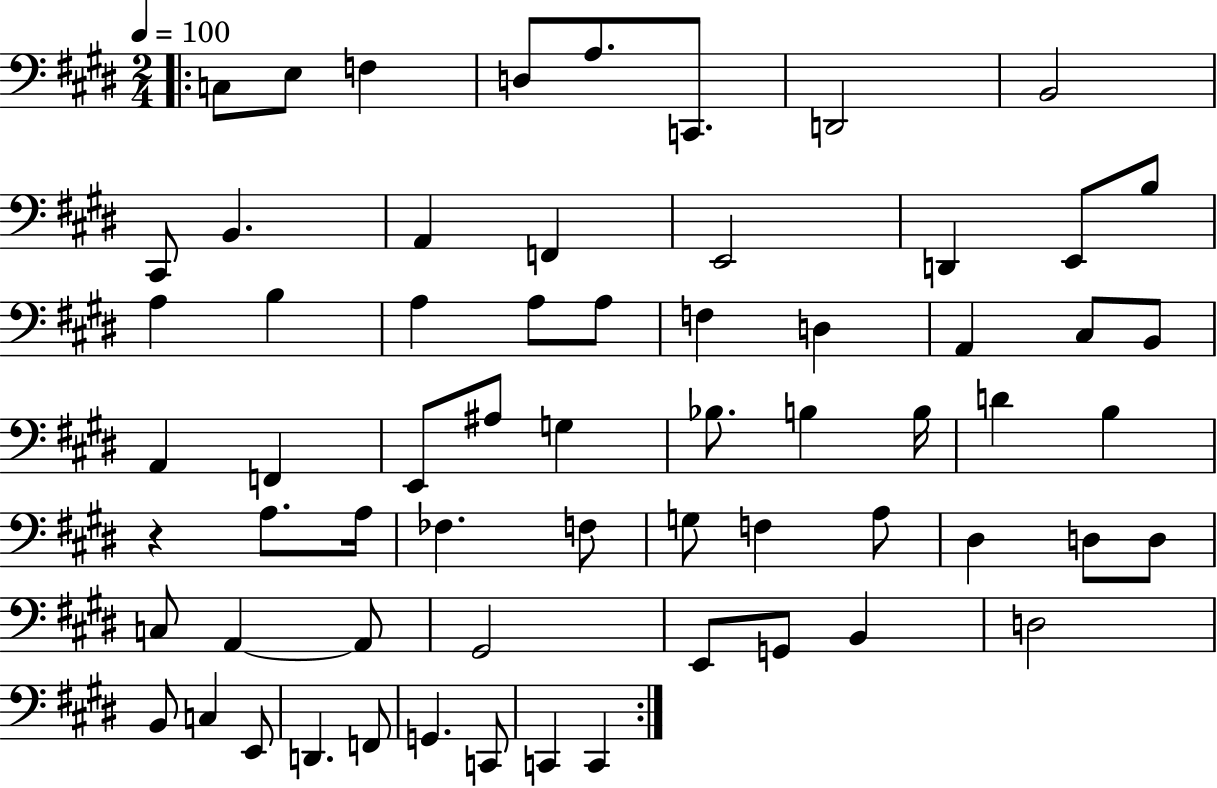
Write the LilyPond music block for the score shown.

{
  \clef bass
  \numericTimeSignature
  \time 2/4
  \key e \major
  \tempo 4 = 100
  \repeat volta 2 { \bar ".|:" c8 e8 f4 | d8 a8. c,8. | d,2 | b,2 | \break cis,8 b,4. | a,4 f,4 | e,2 | d,4 e,8 b8 | \break a4 b4 | a4 a8 a8 | f4 d4 | a,4 cis8 b,8 | \break a,4 f,4 | e,8 ais8 g4 | bes8. b4 b16 | d'4 b4 | \break r4 a8. a16 | fes4. f8 | g8 f4 a8 | dis4 d8 d8 | \break c8 a,4~ a,8 | gis,2 | e,8 g,8 b,4 | d2 | \break b,8 c4 e,8 | d,4. f,8 | g,4. c,8 | c,4 c,4 | \break }
}